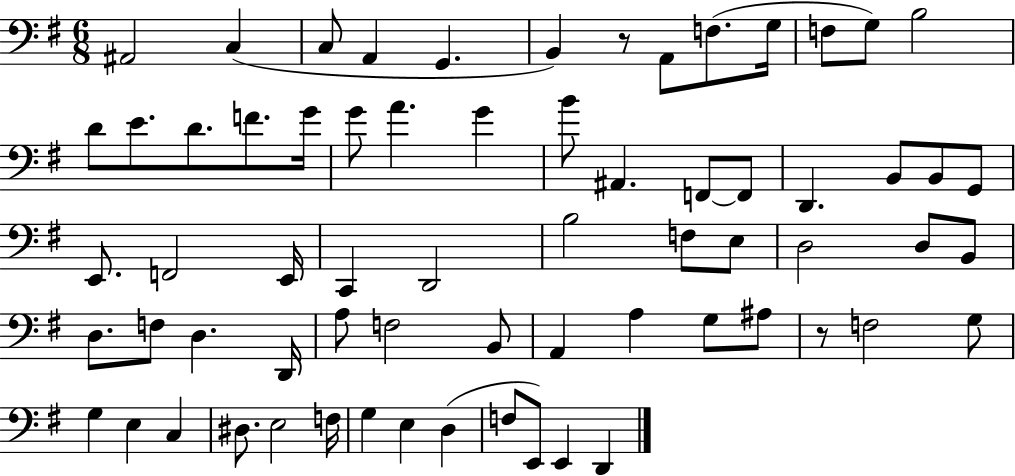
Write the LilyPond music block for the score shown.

{
  \clef bass
  \numericTimeSignature
  \time 6/8
  \key g \major
  ais,2 c4( | c8 a,4 g,4. | b,4) r8 a,8 f8.( g16 | f8 g8) b2 | \break d'8 e'8. d'8. f'8. g'16 | g'8 a'4. g'4 | b'8 ais,4. f,8~ f,8 | d,4. b,8 b,8 g,8 | \break e,8. f,2 e,16 | c,4 d,2 | b2 f8 e8 | d2 d8 b,8 | \break d8. f8 d4. d,16 | a8 f2 b,8 | a,4 a4 g8 ais8 | r8 f2 g8 | \break g4 e4 c4 | dis8. e2 f16 | g4 e4 d4( | f8 e,8) e,4 d,4 | \break \bar "|."
}